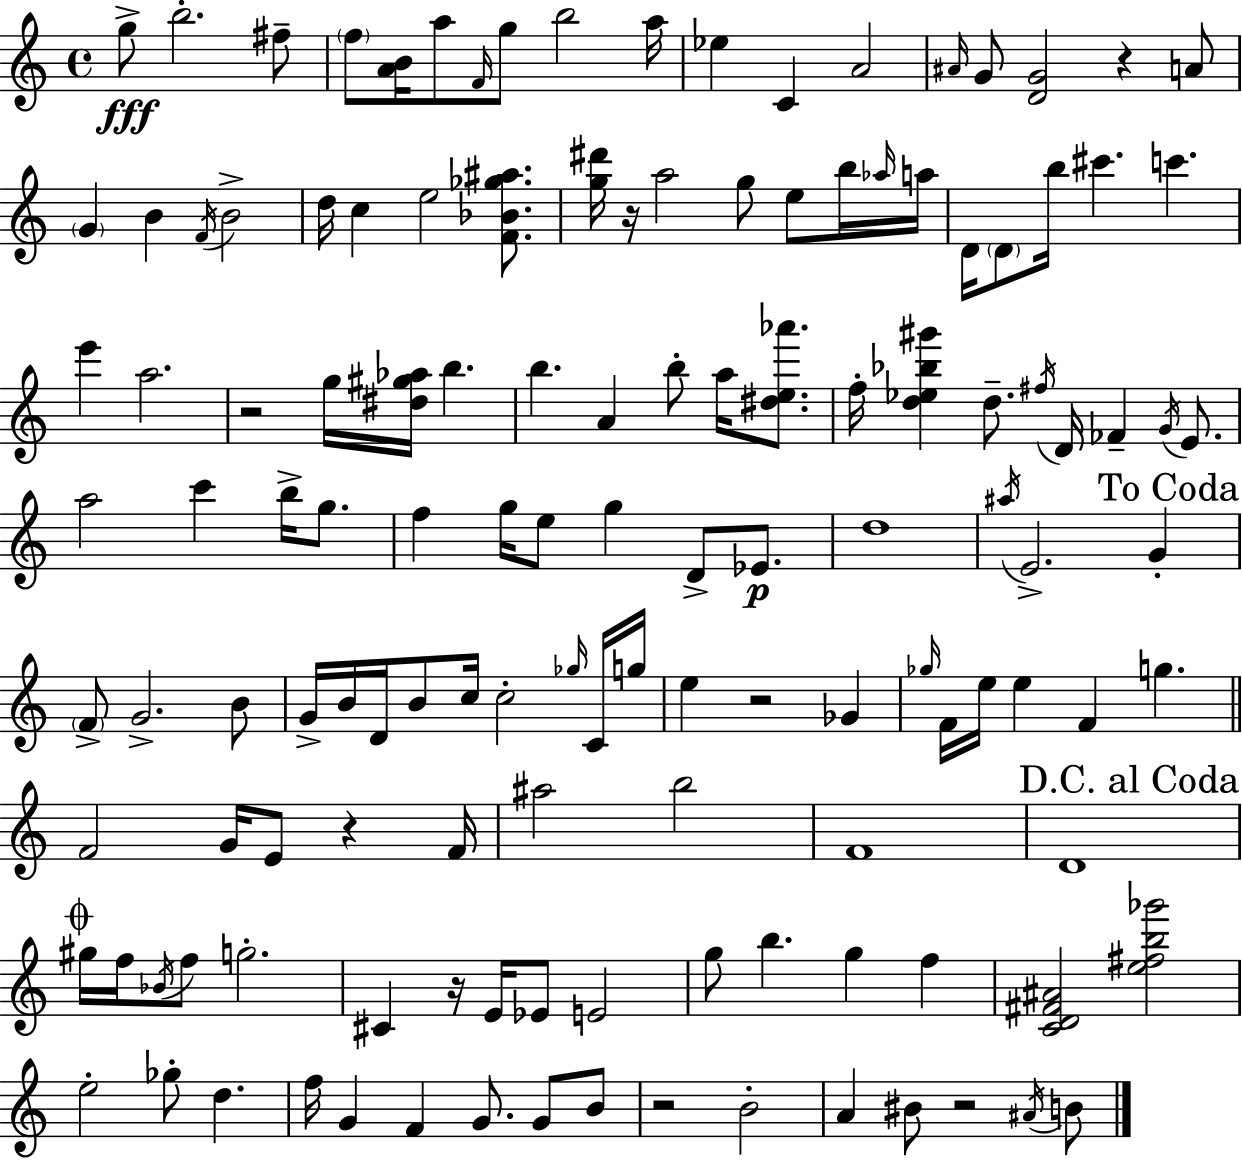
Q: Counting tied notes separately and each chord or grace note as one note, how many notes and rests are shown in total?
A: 134